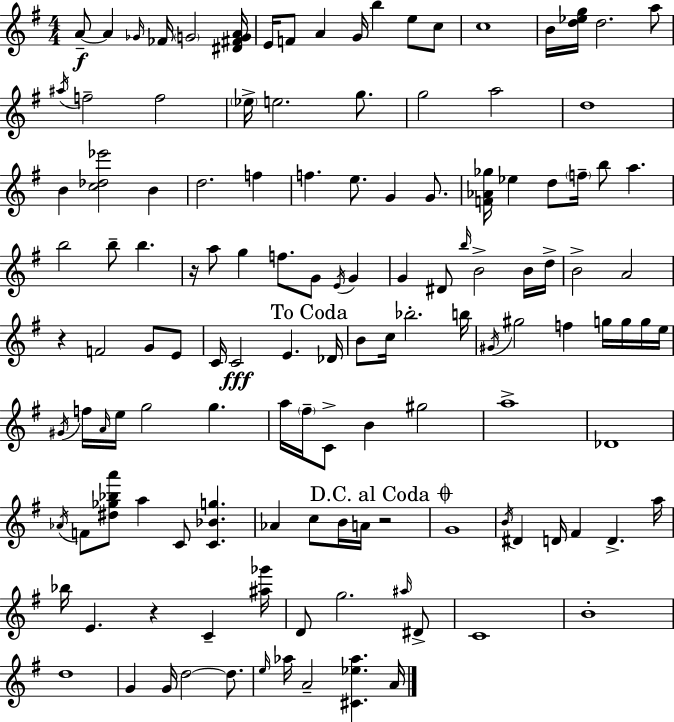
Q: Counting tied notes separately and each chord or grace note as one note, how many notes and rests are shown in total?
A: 131